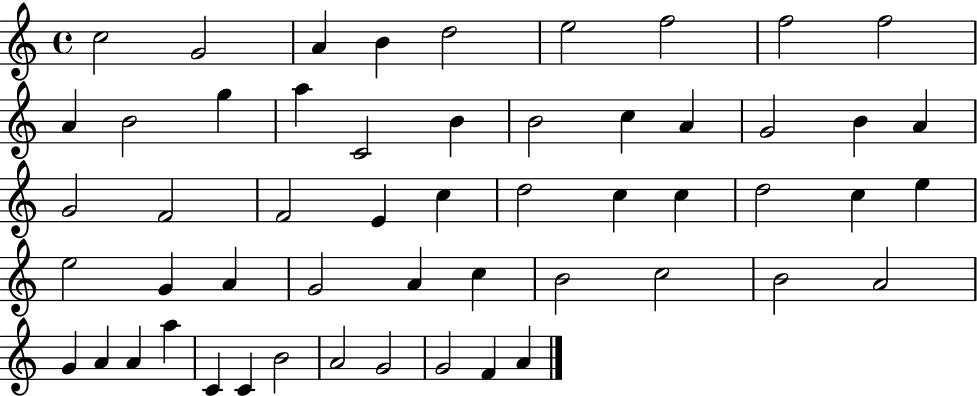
X:1
T:
M:C
L:1/8
K:C
c4 G4 | A2 B2 d4 | e4 f4 | f4 f4 |
A2 B4 g2 | a2 C4 B2 | B4 c2 A2 | G4 B2 A2 |
G4 F4 | F4 E2 c2 | d4 c2 c2 | d4 c2 e2 |
e4 G2 A2 | G4 A2 c2 | B4 c4 | B4 A4 |
G2 A2 A2 a2 | C2 C2 B4 | A4 G4 | G4 F2 A2 |]